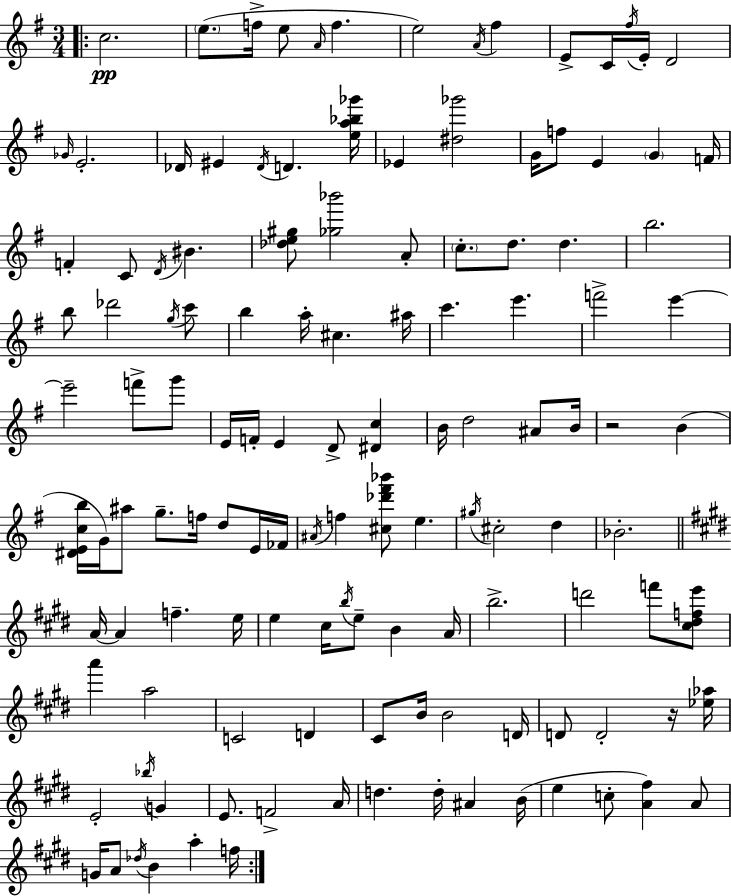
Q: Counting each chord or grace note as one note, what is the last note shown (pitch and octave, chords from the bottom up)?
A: F5